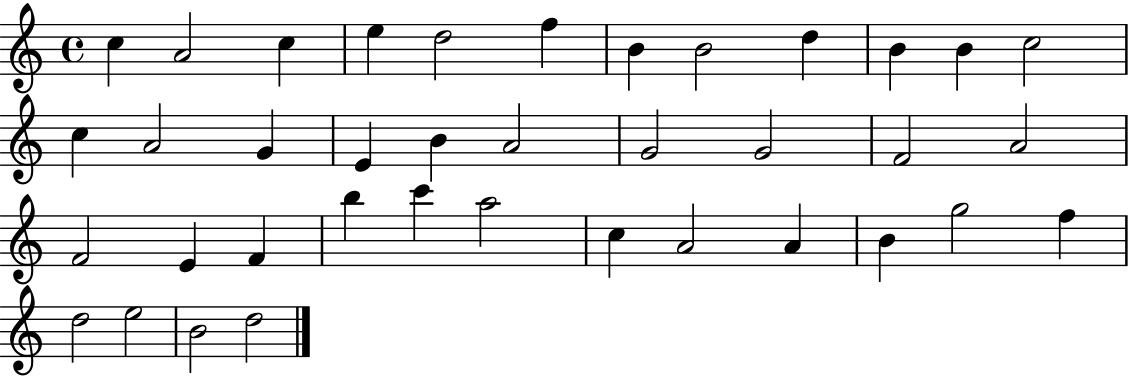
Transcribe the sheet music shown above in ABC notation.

X:1
T:
M:C
L:1/8
K:C
c2 A4 c2 | e2 d4 f2 | B2 B4 d2 | B2 B2 c4 |
c2 A4 G2 | E2 B2 A4 | G4 G4 | F4 A4 |
F4 E2 F2 | b2 c'2 a4 | c2 A4 A2 | B2 g4 f2 |
d4 e4 | B4 d4 |]